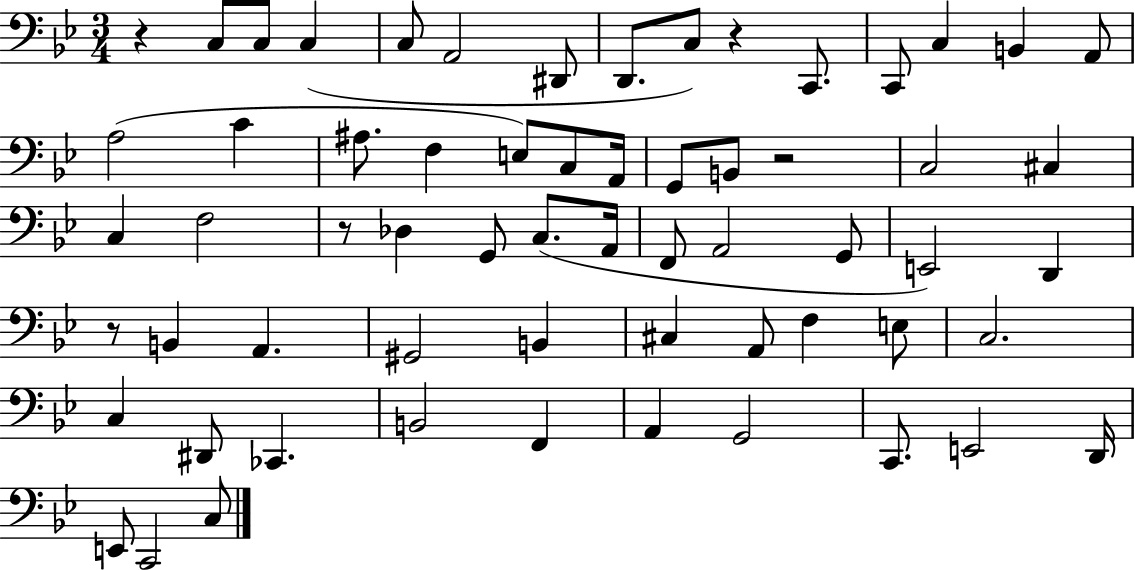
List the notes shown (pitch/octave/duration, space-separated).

R/q C3/e C3/e C3/q C3/e A2/h D#2/e D2/e. C3/e R/q C2/e. C2/e C3/q B2/q A2/e A3/h C4/q A#3/e. F3/q E3/e C3/e A2/s G2/e B2/e R/h C3/h C#3/q C3/q F3/h R/e Db3/q G2/e C3/e. A2/s F2/e A2/h G2/e E2/h D2/q R/e B2/q A2/q. G#2/h B2/q C#3/q A2/e F3/q E3/e C3/h. C3/q D#2/e Cb2/q. B2/h F2/q A2/q G2/h C2/e. E2/h D2/s E2/e C2/h C3/e